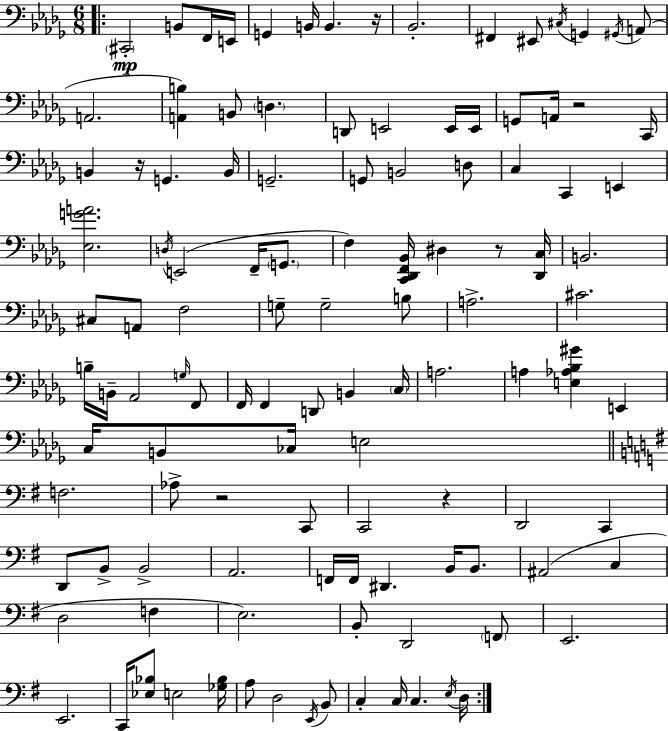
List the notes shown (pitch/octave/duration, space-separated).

C#2/h B2/e F2/s E2/s G2/q B2/s B2/q. R/s Bb2/h. F#2/q E#2/e {C#3/s} G2/q {G#2/s} A2/e A2/h. [A2,B3]/q B2/e D3/q. D2/e E2/h E2/s E2/s G2/e A2/s R/h C2/s B2/q R/s G2/q. B2/s G2/h. G2/e B2/h D3/e C3/q C2/q E2/q [Eb3,G4,A4]/h. {D3/s} E2/h F2/s G2/e. F3/q [C2,Db2,F2,Bb2]/s D#3/q R/e [Db2,C3]/s B2/h. C#3/e A2/e F3/h G3/e G3/h B3/e A3/h. C#4/h. B3/s B2/s Ab2/h {G3/s} F2/e F2/s F2/q D2/e B2/q C3/s A3/h. A3/q [E3,Ab3,Bb3,G#4]/q E2/q C3/s B2/e Cb3/s E3/h F3/h. Ab3/e R/h C2/e C2/h R/q D2/h C2/q D2/e B2/e B2/h A2/h. F2/s F2/s D#2/q. B2/s B2/e. A#2/h C3/q D3/h F3/q E3/h. B2/e D2/h F2/e E2/h. E2/h. C2/s [Eb3,Bb3]/e E3/h [Gb3,Bb3]/s A3/e D3/h {E2/s} B2/e C3/q C3/s C3/q. {E3/s} D3/s